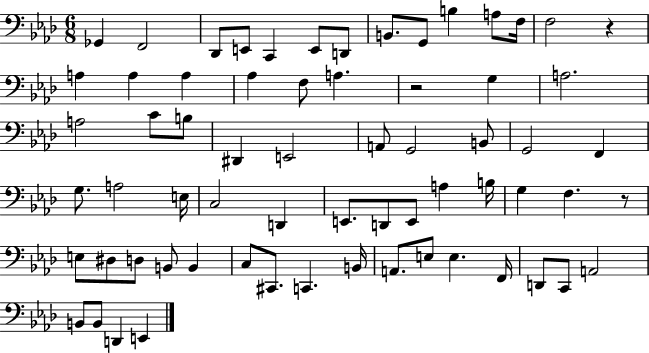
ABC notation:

X:1
T:
M:6/8
L:1/8
K:Ab clef=bass
_G,,2 F,,4 | D,, =E,, C,,2 =E,, =D,, | =B,,3/2 G,, =B,2 =A, F,/2 | F,4 z2 |
=A,2 =A,2 =A,2 | A,2 F, =A,3 | z4 G,2 | =A,6 |
=A,4 C =B, | ^D,,2 =E,,4 | =A,, G,,4 =B,, | G,,4 F,,2 |
G,3/2 =A,4 =E,/2 | C,4 =D,,2 | =E,,3/2 =D,, =E,, =A,2 =B,/2 | G,2 F,3 z |
=E, ^D, =D, =B,, =B,,2 | C, ^C,,3/2 =C,,3 =B,,/2 | =A,,3/2 =E, =E,3 F,,/2 | =D,, C,, =A,,4 |
=B,, =B,, =D,,2 =E,,2 |]